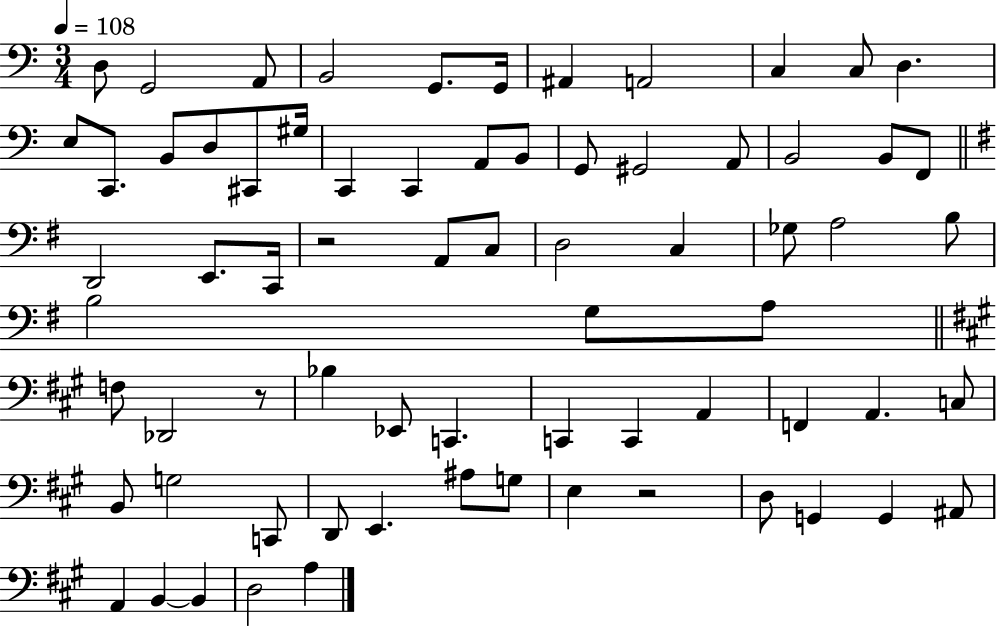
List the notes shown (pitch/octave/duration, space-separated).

D3/e G2/h A2/e B2/h G2/e. G2/s A#2/q A2/h C3/q C3/e D3/q. E3/e C2/e. B2/e D3/e C#2/e G#3/s C2/q C2/q A2/e B2/e G2/e G#2/h A2/e B2/h B2/e F2/e D2/h E2/e. C2/s R/h A2/e C3/e D3/h C3/q Gb3/e A3/h B3/e B3/h G3/e A3/e F3/e Db2/h R/e Bb3/q Eb2/e C2/q. C2/q C2/q A2/q F2/q A2/q. C3/e B2/e G3/h C2/e D2/e E2/q. A#3/e G3/e E3/q R/h D3/e G2/q G2/q A#2/e A2/q B2/q B2/q D3/h A3/q